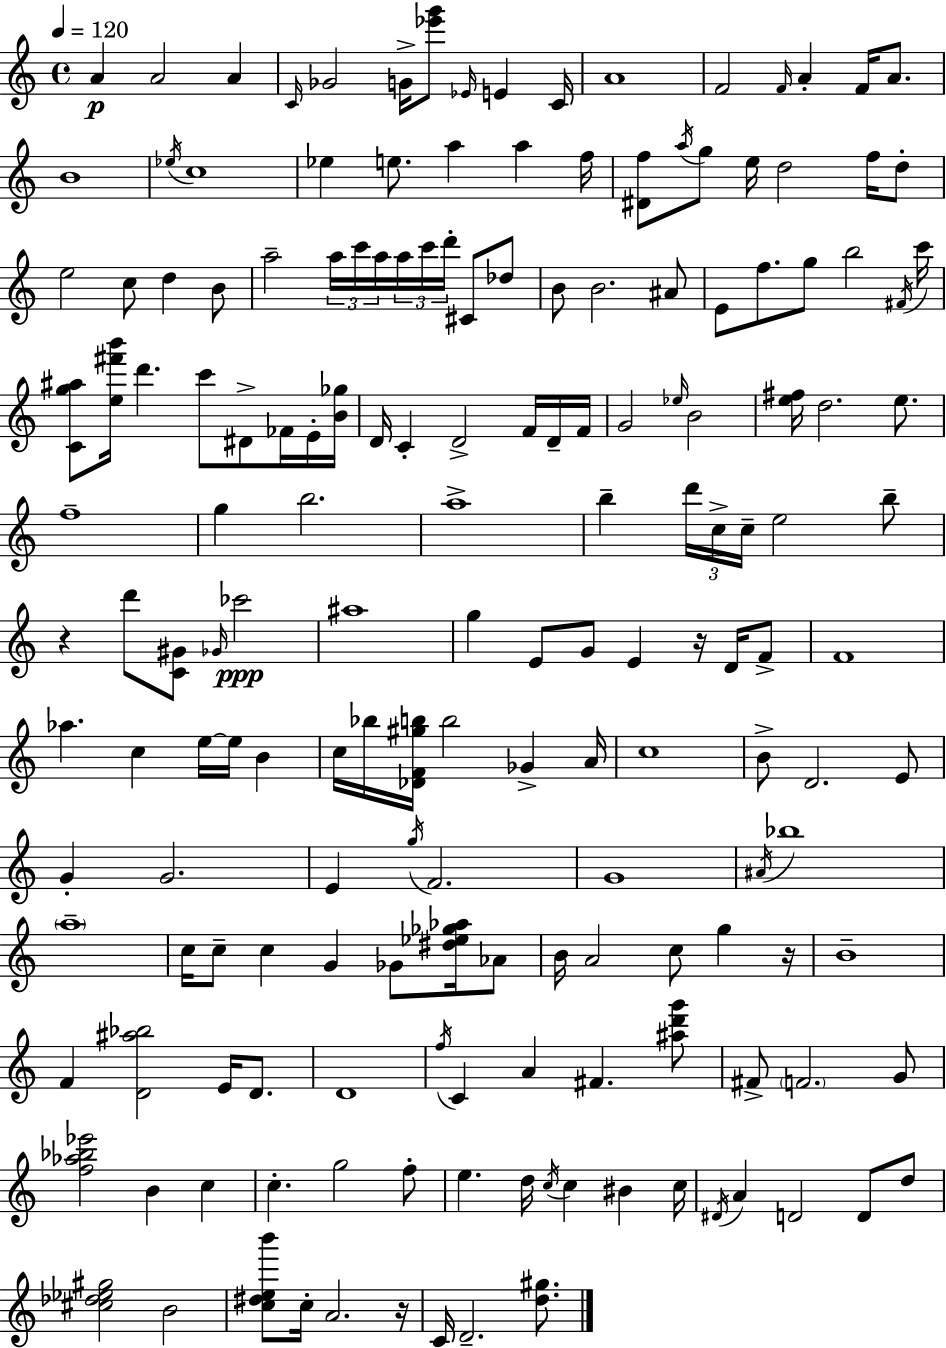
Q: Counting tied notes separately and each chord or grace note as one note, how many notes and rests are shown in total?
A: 173